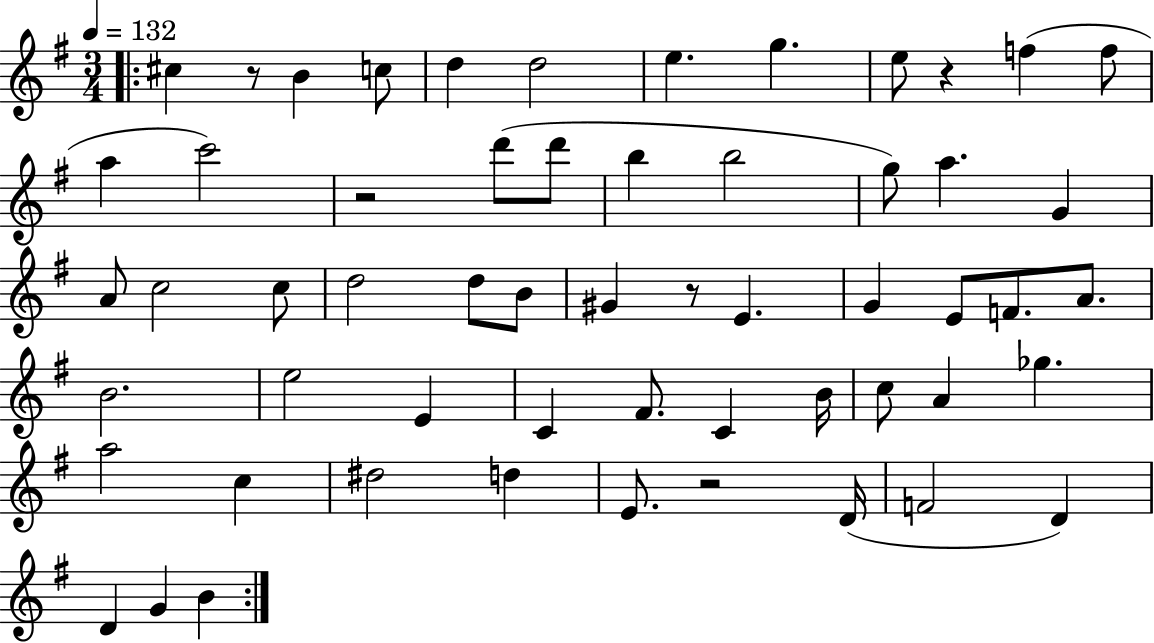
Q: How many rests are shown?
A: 5